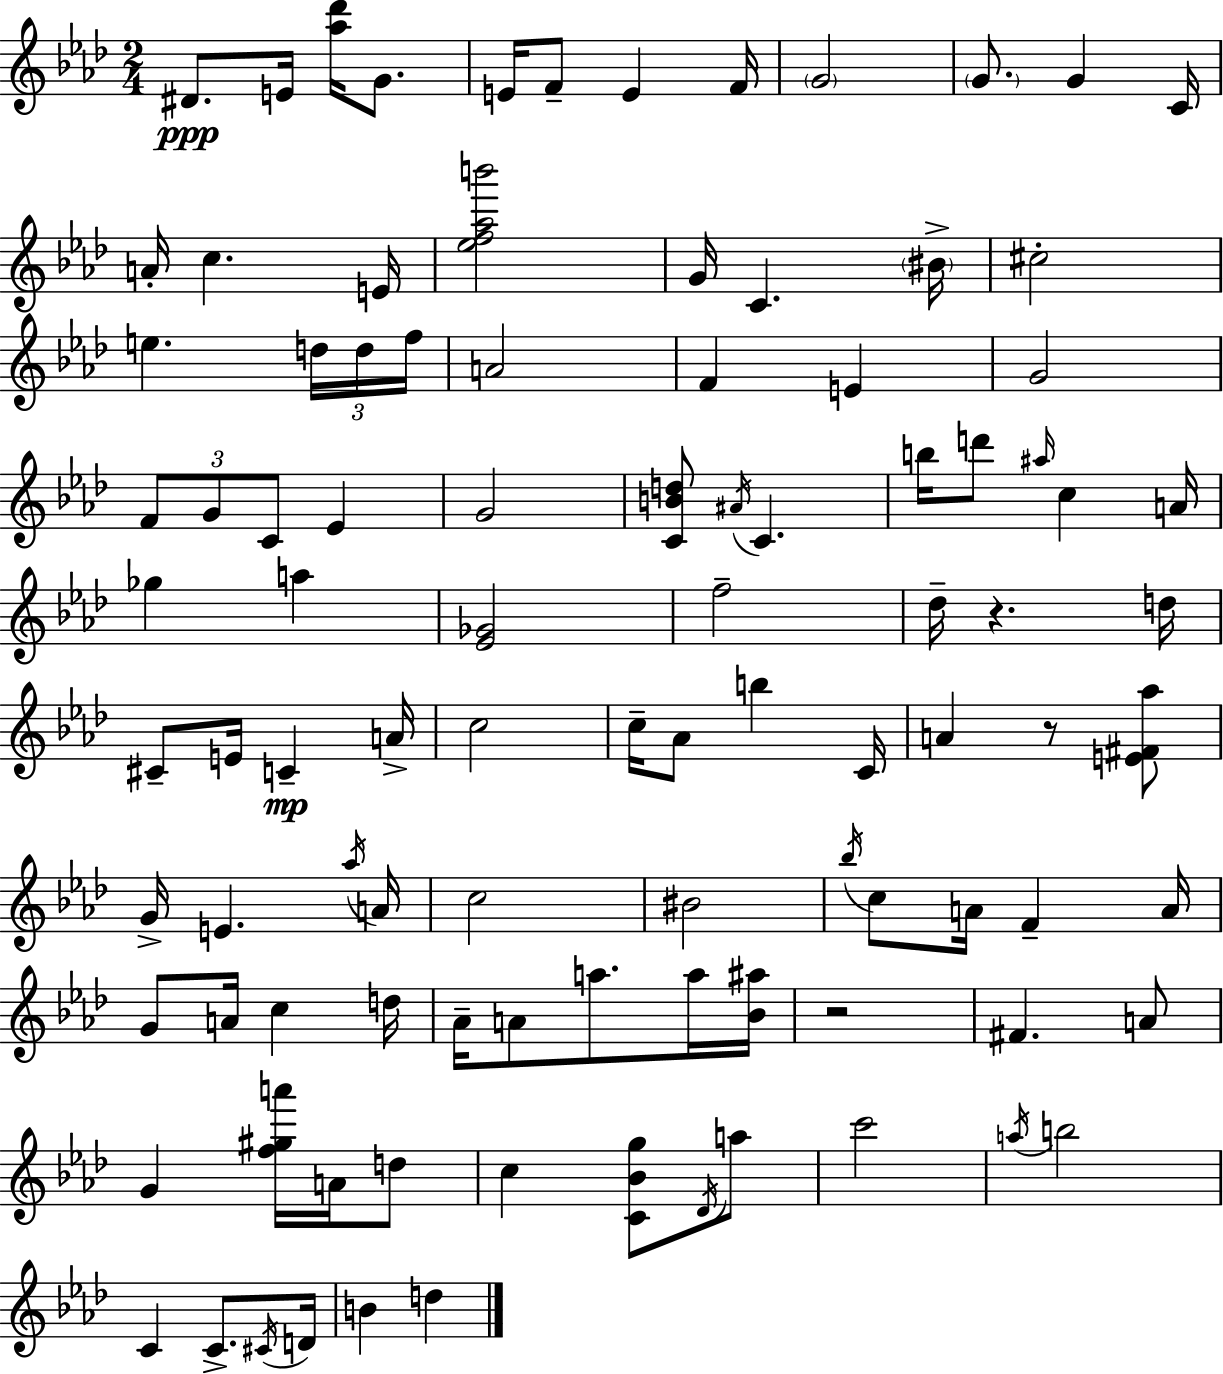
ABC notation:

X:1
T:
M:2/4
L:1/8
K:Ab
!ppp!^D3/2 =E/2 [a_d']/2 G3/2 | =E/2 !tenuto!F =E2 F/2 | G4 | G3/2 G2 C/2 |
.=A/2 c3 =E/2 | [efa=b']4 | G/2 C3 !accent!^B/2 | .^c4 |
=e3 (3=d/2 =d/2 f/2 | =A4 | F2 =E2 | G4 |
(3F G C E2 | G4 | [C=B=d] {/^A/2} C3 | =b/2 =d' {^a/2} c2 =A/2 |
_g2 =a2 | [E_G]4 | !tenuto!f4 | !tenuto!d/2 z3 =d/2 |
!tenuto!^C =E/2 !mp!!tenuto!=C2 !accent!=A/2 | c4 | !tenuto!c/2 A =b2 C/2 | =A2 z [=E^F_a] |
!accent!G/2 =E3 {/a/2} =A/2 | c4 | ^B4 | {/b/2} c =A/2 !tenuto!F2 =A/2 |
G =A/2 c2 =d/2 | !tenuto!A/2 =A =a3/2 =a/2 [B^a]/2 | z4 | ^F3 =A |
G2 [f^g=a']/2 =A/2 =d | c2 [CBg] {/D/2} =a | c'4 | {/=a/2} =b4 |
C2 !accent!C3/2 {/^C/2} =D/2 | =B2 =d2 |]